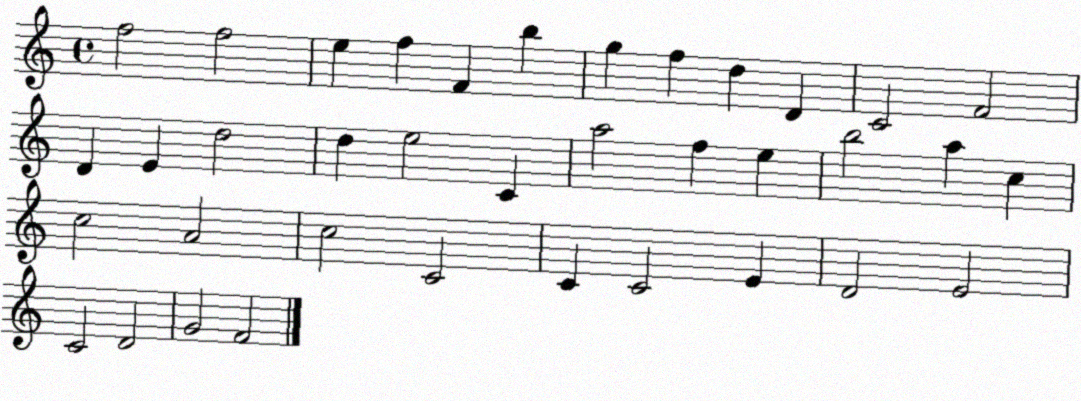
X:1
T:
M:C
L:1/8
K:C
f4 f4 | e2 f2 F2 b2 | g2 f2 d2 D2 | C4 F4 |
D2 E2 d4 | d2 e4 C2 | a4 f2 e2 | b4 a2 c2 |
c4 A4 | c4 C4 | C2 C4 E2 | D4 E4 |
C4 D4 | G4 F4 |]